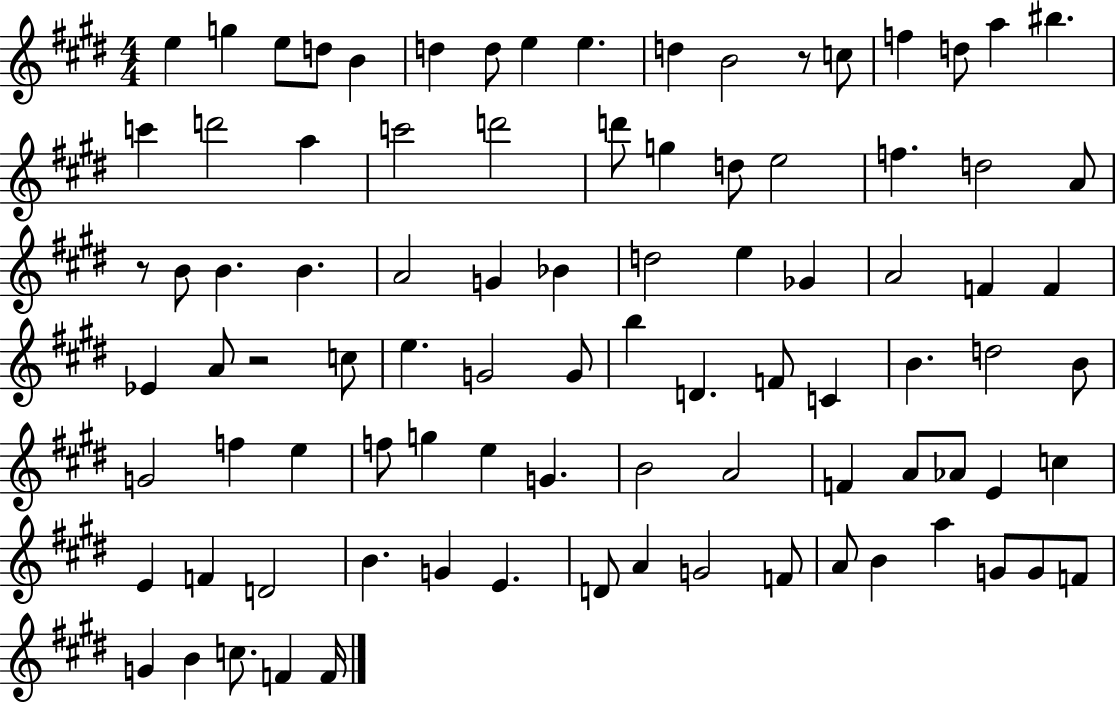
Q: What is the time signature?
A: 4/4